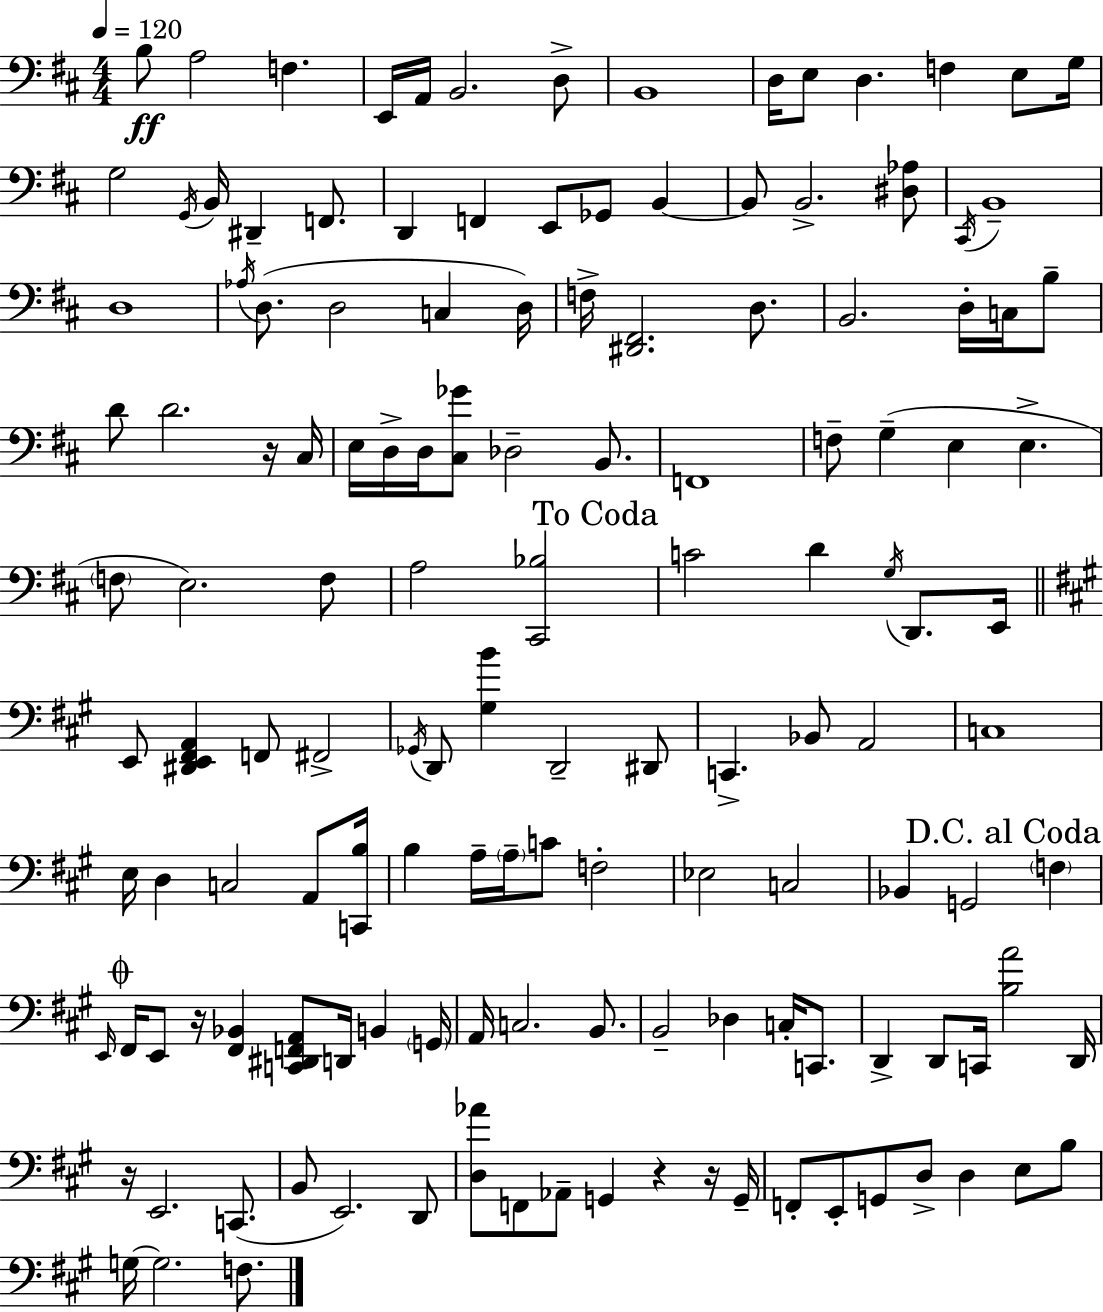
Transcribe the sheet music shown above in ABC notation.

X:1
T:
M:4/4
L:1/8
Q:1/4=120
K:D clef=bass
!ff!B, A,4 =F,3 | E,,/2 A,,/2 B,,6 !accent!D, | B,,8 | D,/2 E, D,3 =F,2 E, G,/2 |
G,4 {/G,,/2} B,,/2 !tenuto!^D,,2 =F,,3/2 | D,,2 =F,,2 E,, _G,, B,,2- | B,, !accent!B,,6 [^D,_A,] | {/C,,/2} !tenuto!B,,8 |
D,8 | {/_A,/2} (D,3/2 D,4 =C,2 D,/2) | !accent!=F,/2 [^D,,^F,,]6 =D,3/2 | B,,6 .D,/2 =C,/2 !tenuto!B, |
D D6 z/2 C,/2 | E,/2 !accent!D,/2 D,/2 [C,_G] !tenuto!_D,4 B,,3/2 | =F,,8 | !tenuto!=F, (!tenuto!G,2 E,2 !accent!E,3 |
=F, E,6) =F, | A,4 [C,,_B,]4 "^To Coda"| =C4 D2 {/G,/2} D,,3/2 E,,/2 ||
K:A clef=bass
E,, [^D,,E,,F,,A,,]2 =F,, !accent!^F,,4 | {/_G,,/2} D,, [^G,B]2 !tenuto!D,,4 ^D,, | !accent!=C,,3 _B,, A,,4 | =C,8 |
E,/2 D,2 =C,4 A,, [=C,,B,]/2 | B,2 !tenuto!A,/2 !tenuto!A,/2 =C .=F,4 | _E,4 =C,4 | _B,,2 =G,,4 =F,2 "^D.C. al Coda"|
{E,,/2} !coda!F,,/2 E,, z/2 [F,,_B,,]2 [=C,,^D,,=F,,A,,] =D,,/2 =B,,2 =G,,/2 | A,,/2 =C,6 B,,3/2 | !tenuto!B,,4 _D,2 .=C,/2 =C,,3/2 | !accent!D,,2 D,, =C,,/2 [B,A]4 D,,/2 |
z/2 E,,6 (=C,,3/2 | B,, E,,6) D,, | [D,_A] =F,, !tenuto!_A,, =G,,2 z2 z/2 !tenuto!=G,,/2 | .=F,, .E,, =G,, !accent!D, D,2 E, B, |
=G,/2- =G,6 =F,3/2 |]